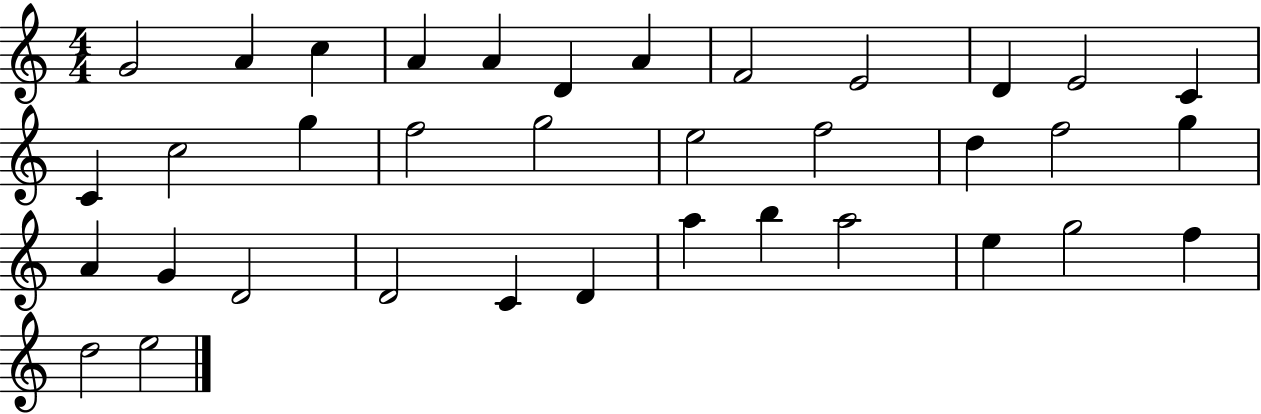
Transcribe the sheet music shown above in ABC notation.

X:1
T:
M:4/4
L:1/8
K:C
G4 A2 c2 | A2 A2 D2 A2 | F4 E4 | D2 E4 C2 |
C2 c4 g2 | f4 g4 | e4 f4 | d2 f4 g2 |
A2 G2 D4 | D4 C2 D2 | a2 b2 a4 | e2 g4 f2 |
d4 e4 |]